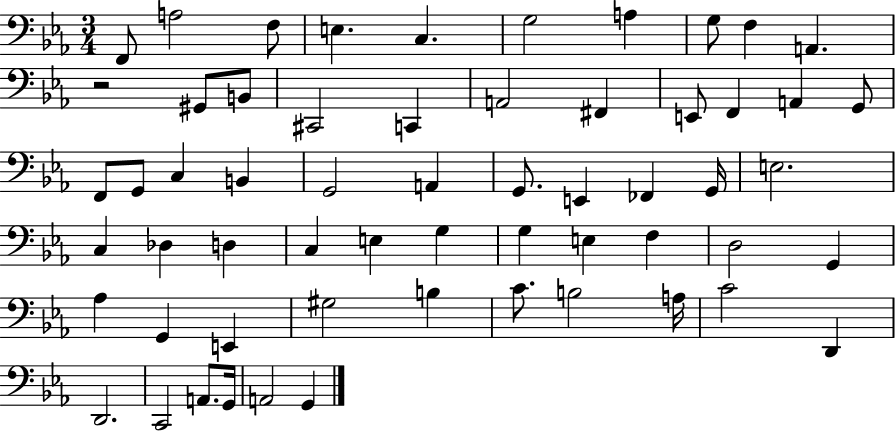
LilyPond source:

{
  \clef bass
  \numericTimeSignature
  \time 3/4
  \key ees \major
  f,8 a2 f8 | e4. c4. | g2 a4 | g8 f4 a,4. | \break r2 gis,8 b,8 | cis,2 c,4 | a,2 fis,4 | e,8 f,4 a,4 g,8 | \break f,8 g,8 c4 b,4 | g,2 a,4 | g,8. e,4 fes,4 g,16 | e2. | \break c4 des4 d4 | c4 e4 g4 | g4 e4 f4 | d2 g,4 | \break aes4 g,4 e,4 | gis2 b4 | c'8. b2 a16 | c'2 d,4 | \break d,2. | c,2 a,8. g,16 | a,2 g,4 | \bar "|."
}